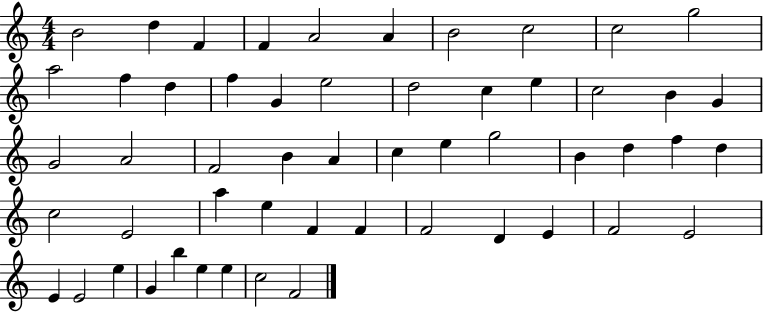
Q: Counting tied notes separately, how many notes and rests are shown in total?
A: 54